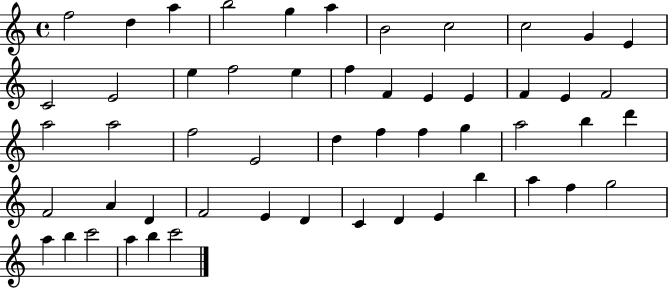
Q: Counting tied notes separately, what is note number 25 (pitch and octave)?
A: A5